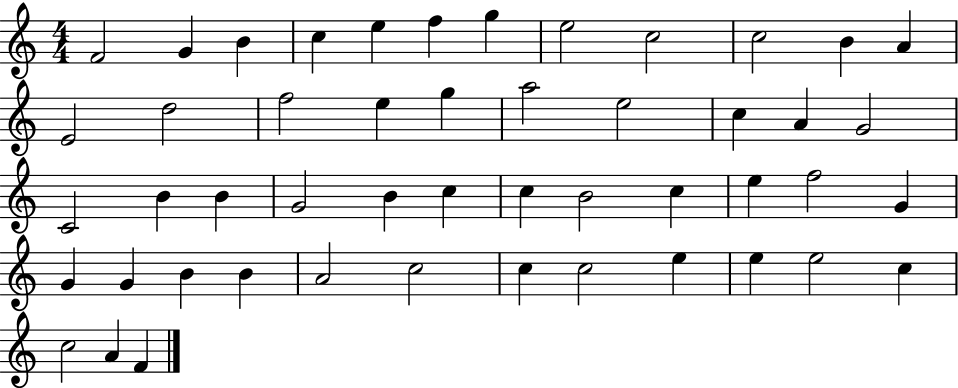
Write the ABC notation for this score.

X:1
T:
M:4/4
L:1/8
K:C
F4 G2 B2 | c2 e2 f2 g2 | e4 c4 | c4 B2 A2 |
E4 d4 | f4 e2 g2 | a4 e4 | c2 A2 G4 |
C4 B2 B2 | G4 B2 c2 | c2 B4 c2 | e2 f4 G2 |
G2 G2 B2 B2 | A4 c4 | c2 c4 e2 | e2 e4 c2 |
c4 A2 F2 |]